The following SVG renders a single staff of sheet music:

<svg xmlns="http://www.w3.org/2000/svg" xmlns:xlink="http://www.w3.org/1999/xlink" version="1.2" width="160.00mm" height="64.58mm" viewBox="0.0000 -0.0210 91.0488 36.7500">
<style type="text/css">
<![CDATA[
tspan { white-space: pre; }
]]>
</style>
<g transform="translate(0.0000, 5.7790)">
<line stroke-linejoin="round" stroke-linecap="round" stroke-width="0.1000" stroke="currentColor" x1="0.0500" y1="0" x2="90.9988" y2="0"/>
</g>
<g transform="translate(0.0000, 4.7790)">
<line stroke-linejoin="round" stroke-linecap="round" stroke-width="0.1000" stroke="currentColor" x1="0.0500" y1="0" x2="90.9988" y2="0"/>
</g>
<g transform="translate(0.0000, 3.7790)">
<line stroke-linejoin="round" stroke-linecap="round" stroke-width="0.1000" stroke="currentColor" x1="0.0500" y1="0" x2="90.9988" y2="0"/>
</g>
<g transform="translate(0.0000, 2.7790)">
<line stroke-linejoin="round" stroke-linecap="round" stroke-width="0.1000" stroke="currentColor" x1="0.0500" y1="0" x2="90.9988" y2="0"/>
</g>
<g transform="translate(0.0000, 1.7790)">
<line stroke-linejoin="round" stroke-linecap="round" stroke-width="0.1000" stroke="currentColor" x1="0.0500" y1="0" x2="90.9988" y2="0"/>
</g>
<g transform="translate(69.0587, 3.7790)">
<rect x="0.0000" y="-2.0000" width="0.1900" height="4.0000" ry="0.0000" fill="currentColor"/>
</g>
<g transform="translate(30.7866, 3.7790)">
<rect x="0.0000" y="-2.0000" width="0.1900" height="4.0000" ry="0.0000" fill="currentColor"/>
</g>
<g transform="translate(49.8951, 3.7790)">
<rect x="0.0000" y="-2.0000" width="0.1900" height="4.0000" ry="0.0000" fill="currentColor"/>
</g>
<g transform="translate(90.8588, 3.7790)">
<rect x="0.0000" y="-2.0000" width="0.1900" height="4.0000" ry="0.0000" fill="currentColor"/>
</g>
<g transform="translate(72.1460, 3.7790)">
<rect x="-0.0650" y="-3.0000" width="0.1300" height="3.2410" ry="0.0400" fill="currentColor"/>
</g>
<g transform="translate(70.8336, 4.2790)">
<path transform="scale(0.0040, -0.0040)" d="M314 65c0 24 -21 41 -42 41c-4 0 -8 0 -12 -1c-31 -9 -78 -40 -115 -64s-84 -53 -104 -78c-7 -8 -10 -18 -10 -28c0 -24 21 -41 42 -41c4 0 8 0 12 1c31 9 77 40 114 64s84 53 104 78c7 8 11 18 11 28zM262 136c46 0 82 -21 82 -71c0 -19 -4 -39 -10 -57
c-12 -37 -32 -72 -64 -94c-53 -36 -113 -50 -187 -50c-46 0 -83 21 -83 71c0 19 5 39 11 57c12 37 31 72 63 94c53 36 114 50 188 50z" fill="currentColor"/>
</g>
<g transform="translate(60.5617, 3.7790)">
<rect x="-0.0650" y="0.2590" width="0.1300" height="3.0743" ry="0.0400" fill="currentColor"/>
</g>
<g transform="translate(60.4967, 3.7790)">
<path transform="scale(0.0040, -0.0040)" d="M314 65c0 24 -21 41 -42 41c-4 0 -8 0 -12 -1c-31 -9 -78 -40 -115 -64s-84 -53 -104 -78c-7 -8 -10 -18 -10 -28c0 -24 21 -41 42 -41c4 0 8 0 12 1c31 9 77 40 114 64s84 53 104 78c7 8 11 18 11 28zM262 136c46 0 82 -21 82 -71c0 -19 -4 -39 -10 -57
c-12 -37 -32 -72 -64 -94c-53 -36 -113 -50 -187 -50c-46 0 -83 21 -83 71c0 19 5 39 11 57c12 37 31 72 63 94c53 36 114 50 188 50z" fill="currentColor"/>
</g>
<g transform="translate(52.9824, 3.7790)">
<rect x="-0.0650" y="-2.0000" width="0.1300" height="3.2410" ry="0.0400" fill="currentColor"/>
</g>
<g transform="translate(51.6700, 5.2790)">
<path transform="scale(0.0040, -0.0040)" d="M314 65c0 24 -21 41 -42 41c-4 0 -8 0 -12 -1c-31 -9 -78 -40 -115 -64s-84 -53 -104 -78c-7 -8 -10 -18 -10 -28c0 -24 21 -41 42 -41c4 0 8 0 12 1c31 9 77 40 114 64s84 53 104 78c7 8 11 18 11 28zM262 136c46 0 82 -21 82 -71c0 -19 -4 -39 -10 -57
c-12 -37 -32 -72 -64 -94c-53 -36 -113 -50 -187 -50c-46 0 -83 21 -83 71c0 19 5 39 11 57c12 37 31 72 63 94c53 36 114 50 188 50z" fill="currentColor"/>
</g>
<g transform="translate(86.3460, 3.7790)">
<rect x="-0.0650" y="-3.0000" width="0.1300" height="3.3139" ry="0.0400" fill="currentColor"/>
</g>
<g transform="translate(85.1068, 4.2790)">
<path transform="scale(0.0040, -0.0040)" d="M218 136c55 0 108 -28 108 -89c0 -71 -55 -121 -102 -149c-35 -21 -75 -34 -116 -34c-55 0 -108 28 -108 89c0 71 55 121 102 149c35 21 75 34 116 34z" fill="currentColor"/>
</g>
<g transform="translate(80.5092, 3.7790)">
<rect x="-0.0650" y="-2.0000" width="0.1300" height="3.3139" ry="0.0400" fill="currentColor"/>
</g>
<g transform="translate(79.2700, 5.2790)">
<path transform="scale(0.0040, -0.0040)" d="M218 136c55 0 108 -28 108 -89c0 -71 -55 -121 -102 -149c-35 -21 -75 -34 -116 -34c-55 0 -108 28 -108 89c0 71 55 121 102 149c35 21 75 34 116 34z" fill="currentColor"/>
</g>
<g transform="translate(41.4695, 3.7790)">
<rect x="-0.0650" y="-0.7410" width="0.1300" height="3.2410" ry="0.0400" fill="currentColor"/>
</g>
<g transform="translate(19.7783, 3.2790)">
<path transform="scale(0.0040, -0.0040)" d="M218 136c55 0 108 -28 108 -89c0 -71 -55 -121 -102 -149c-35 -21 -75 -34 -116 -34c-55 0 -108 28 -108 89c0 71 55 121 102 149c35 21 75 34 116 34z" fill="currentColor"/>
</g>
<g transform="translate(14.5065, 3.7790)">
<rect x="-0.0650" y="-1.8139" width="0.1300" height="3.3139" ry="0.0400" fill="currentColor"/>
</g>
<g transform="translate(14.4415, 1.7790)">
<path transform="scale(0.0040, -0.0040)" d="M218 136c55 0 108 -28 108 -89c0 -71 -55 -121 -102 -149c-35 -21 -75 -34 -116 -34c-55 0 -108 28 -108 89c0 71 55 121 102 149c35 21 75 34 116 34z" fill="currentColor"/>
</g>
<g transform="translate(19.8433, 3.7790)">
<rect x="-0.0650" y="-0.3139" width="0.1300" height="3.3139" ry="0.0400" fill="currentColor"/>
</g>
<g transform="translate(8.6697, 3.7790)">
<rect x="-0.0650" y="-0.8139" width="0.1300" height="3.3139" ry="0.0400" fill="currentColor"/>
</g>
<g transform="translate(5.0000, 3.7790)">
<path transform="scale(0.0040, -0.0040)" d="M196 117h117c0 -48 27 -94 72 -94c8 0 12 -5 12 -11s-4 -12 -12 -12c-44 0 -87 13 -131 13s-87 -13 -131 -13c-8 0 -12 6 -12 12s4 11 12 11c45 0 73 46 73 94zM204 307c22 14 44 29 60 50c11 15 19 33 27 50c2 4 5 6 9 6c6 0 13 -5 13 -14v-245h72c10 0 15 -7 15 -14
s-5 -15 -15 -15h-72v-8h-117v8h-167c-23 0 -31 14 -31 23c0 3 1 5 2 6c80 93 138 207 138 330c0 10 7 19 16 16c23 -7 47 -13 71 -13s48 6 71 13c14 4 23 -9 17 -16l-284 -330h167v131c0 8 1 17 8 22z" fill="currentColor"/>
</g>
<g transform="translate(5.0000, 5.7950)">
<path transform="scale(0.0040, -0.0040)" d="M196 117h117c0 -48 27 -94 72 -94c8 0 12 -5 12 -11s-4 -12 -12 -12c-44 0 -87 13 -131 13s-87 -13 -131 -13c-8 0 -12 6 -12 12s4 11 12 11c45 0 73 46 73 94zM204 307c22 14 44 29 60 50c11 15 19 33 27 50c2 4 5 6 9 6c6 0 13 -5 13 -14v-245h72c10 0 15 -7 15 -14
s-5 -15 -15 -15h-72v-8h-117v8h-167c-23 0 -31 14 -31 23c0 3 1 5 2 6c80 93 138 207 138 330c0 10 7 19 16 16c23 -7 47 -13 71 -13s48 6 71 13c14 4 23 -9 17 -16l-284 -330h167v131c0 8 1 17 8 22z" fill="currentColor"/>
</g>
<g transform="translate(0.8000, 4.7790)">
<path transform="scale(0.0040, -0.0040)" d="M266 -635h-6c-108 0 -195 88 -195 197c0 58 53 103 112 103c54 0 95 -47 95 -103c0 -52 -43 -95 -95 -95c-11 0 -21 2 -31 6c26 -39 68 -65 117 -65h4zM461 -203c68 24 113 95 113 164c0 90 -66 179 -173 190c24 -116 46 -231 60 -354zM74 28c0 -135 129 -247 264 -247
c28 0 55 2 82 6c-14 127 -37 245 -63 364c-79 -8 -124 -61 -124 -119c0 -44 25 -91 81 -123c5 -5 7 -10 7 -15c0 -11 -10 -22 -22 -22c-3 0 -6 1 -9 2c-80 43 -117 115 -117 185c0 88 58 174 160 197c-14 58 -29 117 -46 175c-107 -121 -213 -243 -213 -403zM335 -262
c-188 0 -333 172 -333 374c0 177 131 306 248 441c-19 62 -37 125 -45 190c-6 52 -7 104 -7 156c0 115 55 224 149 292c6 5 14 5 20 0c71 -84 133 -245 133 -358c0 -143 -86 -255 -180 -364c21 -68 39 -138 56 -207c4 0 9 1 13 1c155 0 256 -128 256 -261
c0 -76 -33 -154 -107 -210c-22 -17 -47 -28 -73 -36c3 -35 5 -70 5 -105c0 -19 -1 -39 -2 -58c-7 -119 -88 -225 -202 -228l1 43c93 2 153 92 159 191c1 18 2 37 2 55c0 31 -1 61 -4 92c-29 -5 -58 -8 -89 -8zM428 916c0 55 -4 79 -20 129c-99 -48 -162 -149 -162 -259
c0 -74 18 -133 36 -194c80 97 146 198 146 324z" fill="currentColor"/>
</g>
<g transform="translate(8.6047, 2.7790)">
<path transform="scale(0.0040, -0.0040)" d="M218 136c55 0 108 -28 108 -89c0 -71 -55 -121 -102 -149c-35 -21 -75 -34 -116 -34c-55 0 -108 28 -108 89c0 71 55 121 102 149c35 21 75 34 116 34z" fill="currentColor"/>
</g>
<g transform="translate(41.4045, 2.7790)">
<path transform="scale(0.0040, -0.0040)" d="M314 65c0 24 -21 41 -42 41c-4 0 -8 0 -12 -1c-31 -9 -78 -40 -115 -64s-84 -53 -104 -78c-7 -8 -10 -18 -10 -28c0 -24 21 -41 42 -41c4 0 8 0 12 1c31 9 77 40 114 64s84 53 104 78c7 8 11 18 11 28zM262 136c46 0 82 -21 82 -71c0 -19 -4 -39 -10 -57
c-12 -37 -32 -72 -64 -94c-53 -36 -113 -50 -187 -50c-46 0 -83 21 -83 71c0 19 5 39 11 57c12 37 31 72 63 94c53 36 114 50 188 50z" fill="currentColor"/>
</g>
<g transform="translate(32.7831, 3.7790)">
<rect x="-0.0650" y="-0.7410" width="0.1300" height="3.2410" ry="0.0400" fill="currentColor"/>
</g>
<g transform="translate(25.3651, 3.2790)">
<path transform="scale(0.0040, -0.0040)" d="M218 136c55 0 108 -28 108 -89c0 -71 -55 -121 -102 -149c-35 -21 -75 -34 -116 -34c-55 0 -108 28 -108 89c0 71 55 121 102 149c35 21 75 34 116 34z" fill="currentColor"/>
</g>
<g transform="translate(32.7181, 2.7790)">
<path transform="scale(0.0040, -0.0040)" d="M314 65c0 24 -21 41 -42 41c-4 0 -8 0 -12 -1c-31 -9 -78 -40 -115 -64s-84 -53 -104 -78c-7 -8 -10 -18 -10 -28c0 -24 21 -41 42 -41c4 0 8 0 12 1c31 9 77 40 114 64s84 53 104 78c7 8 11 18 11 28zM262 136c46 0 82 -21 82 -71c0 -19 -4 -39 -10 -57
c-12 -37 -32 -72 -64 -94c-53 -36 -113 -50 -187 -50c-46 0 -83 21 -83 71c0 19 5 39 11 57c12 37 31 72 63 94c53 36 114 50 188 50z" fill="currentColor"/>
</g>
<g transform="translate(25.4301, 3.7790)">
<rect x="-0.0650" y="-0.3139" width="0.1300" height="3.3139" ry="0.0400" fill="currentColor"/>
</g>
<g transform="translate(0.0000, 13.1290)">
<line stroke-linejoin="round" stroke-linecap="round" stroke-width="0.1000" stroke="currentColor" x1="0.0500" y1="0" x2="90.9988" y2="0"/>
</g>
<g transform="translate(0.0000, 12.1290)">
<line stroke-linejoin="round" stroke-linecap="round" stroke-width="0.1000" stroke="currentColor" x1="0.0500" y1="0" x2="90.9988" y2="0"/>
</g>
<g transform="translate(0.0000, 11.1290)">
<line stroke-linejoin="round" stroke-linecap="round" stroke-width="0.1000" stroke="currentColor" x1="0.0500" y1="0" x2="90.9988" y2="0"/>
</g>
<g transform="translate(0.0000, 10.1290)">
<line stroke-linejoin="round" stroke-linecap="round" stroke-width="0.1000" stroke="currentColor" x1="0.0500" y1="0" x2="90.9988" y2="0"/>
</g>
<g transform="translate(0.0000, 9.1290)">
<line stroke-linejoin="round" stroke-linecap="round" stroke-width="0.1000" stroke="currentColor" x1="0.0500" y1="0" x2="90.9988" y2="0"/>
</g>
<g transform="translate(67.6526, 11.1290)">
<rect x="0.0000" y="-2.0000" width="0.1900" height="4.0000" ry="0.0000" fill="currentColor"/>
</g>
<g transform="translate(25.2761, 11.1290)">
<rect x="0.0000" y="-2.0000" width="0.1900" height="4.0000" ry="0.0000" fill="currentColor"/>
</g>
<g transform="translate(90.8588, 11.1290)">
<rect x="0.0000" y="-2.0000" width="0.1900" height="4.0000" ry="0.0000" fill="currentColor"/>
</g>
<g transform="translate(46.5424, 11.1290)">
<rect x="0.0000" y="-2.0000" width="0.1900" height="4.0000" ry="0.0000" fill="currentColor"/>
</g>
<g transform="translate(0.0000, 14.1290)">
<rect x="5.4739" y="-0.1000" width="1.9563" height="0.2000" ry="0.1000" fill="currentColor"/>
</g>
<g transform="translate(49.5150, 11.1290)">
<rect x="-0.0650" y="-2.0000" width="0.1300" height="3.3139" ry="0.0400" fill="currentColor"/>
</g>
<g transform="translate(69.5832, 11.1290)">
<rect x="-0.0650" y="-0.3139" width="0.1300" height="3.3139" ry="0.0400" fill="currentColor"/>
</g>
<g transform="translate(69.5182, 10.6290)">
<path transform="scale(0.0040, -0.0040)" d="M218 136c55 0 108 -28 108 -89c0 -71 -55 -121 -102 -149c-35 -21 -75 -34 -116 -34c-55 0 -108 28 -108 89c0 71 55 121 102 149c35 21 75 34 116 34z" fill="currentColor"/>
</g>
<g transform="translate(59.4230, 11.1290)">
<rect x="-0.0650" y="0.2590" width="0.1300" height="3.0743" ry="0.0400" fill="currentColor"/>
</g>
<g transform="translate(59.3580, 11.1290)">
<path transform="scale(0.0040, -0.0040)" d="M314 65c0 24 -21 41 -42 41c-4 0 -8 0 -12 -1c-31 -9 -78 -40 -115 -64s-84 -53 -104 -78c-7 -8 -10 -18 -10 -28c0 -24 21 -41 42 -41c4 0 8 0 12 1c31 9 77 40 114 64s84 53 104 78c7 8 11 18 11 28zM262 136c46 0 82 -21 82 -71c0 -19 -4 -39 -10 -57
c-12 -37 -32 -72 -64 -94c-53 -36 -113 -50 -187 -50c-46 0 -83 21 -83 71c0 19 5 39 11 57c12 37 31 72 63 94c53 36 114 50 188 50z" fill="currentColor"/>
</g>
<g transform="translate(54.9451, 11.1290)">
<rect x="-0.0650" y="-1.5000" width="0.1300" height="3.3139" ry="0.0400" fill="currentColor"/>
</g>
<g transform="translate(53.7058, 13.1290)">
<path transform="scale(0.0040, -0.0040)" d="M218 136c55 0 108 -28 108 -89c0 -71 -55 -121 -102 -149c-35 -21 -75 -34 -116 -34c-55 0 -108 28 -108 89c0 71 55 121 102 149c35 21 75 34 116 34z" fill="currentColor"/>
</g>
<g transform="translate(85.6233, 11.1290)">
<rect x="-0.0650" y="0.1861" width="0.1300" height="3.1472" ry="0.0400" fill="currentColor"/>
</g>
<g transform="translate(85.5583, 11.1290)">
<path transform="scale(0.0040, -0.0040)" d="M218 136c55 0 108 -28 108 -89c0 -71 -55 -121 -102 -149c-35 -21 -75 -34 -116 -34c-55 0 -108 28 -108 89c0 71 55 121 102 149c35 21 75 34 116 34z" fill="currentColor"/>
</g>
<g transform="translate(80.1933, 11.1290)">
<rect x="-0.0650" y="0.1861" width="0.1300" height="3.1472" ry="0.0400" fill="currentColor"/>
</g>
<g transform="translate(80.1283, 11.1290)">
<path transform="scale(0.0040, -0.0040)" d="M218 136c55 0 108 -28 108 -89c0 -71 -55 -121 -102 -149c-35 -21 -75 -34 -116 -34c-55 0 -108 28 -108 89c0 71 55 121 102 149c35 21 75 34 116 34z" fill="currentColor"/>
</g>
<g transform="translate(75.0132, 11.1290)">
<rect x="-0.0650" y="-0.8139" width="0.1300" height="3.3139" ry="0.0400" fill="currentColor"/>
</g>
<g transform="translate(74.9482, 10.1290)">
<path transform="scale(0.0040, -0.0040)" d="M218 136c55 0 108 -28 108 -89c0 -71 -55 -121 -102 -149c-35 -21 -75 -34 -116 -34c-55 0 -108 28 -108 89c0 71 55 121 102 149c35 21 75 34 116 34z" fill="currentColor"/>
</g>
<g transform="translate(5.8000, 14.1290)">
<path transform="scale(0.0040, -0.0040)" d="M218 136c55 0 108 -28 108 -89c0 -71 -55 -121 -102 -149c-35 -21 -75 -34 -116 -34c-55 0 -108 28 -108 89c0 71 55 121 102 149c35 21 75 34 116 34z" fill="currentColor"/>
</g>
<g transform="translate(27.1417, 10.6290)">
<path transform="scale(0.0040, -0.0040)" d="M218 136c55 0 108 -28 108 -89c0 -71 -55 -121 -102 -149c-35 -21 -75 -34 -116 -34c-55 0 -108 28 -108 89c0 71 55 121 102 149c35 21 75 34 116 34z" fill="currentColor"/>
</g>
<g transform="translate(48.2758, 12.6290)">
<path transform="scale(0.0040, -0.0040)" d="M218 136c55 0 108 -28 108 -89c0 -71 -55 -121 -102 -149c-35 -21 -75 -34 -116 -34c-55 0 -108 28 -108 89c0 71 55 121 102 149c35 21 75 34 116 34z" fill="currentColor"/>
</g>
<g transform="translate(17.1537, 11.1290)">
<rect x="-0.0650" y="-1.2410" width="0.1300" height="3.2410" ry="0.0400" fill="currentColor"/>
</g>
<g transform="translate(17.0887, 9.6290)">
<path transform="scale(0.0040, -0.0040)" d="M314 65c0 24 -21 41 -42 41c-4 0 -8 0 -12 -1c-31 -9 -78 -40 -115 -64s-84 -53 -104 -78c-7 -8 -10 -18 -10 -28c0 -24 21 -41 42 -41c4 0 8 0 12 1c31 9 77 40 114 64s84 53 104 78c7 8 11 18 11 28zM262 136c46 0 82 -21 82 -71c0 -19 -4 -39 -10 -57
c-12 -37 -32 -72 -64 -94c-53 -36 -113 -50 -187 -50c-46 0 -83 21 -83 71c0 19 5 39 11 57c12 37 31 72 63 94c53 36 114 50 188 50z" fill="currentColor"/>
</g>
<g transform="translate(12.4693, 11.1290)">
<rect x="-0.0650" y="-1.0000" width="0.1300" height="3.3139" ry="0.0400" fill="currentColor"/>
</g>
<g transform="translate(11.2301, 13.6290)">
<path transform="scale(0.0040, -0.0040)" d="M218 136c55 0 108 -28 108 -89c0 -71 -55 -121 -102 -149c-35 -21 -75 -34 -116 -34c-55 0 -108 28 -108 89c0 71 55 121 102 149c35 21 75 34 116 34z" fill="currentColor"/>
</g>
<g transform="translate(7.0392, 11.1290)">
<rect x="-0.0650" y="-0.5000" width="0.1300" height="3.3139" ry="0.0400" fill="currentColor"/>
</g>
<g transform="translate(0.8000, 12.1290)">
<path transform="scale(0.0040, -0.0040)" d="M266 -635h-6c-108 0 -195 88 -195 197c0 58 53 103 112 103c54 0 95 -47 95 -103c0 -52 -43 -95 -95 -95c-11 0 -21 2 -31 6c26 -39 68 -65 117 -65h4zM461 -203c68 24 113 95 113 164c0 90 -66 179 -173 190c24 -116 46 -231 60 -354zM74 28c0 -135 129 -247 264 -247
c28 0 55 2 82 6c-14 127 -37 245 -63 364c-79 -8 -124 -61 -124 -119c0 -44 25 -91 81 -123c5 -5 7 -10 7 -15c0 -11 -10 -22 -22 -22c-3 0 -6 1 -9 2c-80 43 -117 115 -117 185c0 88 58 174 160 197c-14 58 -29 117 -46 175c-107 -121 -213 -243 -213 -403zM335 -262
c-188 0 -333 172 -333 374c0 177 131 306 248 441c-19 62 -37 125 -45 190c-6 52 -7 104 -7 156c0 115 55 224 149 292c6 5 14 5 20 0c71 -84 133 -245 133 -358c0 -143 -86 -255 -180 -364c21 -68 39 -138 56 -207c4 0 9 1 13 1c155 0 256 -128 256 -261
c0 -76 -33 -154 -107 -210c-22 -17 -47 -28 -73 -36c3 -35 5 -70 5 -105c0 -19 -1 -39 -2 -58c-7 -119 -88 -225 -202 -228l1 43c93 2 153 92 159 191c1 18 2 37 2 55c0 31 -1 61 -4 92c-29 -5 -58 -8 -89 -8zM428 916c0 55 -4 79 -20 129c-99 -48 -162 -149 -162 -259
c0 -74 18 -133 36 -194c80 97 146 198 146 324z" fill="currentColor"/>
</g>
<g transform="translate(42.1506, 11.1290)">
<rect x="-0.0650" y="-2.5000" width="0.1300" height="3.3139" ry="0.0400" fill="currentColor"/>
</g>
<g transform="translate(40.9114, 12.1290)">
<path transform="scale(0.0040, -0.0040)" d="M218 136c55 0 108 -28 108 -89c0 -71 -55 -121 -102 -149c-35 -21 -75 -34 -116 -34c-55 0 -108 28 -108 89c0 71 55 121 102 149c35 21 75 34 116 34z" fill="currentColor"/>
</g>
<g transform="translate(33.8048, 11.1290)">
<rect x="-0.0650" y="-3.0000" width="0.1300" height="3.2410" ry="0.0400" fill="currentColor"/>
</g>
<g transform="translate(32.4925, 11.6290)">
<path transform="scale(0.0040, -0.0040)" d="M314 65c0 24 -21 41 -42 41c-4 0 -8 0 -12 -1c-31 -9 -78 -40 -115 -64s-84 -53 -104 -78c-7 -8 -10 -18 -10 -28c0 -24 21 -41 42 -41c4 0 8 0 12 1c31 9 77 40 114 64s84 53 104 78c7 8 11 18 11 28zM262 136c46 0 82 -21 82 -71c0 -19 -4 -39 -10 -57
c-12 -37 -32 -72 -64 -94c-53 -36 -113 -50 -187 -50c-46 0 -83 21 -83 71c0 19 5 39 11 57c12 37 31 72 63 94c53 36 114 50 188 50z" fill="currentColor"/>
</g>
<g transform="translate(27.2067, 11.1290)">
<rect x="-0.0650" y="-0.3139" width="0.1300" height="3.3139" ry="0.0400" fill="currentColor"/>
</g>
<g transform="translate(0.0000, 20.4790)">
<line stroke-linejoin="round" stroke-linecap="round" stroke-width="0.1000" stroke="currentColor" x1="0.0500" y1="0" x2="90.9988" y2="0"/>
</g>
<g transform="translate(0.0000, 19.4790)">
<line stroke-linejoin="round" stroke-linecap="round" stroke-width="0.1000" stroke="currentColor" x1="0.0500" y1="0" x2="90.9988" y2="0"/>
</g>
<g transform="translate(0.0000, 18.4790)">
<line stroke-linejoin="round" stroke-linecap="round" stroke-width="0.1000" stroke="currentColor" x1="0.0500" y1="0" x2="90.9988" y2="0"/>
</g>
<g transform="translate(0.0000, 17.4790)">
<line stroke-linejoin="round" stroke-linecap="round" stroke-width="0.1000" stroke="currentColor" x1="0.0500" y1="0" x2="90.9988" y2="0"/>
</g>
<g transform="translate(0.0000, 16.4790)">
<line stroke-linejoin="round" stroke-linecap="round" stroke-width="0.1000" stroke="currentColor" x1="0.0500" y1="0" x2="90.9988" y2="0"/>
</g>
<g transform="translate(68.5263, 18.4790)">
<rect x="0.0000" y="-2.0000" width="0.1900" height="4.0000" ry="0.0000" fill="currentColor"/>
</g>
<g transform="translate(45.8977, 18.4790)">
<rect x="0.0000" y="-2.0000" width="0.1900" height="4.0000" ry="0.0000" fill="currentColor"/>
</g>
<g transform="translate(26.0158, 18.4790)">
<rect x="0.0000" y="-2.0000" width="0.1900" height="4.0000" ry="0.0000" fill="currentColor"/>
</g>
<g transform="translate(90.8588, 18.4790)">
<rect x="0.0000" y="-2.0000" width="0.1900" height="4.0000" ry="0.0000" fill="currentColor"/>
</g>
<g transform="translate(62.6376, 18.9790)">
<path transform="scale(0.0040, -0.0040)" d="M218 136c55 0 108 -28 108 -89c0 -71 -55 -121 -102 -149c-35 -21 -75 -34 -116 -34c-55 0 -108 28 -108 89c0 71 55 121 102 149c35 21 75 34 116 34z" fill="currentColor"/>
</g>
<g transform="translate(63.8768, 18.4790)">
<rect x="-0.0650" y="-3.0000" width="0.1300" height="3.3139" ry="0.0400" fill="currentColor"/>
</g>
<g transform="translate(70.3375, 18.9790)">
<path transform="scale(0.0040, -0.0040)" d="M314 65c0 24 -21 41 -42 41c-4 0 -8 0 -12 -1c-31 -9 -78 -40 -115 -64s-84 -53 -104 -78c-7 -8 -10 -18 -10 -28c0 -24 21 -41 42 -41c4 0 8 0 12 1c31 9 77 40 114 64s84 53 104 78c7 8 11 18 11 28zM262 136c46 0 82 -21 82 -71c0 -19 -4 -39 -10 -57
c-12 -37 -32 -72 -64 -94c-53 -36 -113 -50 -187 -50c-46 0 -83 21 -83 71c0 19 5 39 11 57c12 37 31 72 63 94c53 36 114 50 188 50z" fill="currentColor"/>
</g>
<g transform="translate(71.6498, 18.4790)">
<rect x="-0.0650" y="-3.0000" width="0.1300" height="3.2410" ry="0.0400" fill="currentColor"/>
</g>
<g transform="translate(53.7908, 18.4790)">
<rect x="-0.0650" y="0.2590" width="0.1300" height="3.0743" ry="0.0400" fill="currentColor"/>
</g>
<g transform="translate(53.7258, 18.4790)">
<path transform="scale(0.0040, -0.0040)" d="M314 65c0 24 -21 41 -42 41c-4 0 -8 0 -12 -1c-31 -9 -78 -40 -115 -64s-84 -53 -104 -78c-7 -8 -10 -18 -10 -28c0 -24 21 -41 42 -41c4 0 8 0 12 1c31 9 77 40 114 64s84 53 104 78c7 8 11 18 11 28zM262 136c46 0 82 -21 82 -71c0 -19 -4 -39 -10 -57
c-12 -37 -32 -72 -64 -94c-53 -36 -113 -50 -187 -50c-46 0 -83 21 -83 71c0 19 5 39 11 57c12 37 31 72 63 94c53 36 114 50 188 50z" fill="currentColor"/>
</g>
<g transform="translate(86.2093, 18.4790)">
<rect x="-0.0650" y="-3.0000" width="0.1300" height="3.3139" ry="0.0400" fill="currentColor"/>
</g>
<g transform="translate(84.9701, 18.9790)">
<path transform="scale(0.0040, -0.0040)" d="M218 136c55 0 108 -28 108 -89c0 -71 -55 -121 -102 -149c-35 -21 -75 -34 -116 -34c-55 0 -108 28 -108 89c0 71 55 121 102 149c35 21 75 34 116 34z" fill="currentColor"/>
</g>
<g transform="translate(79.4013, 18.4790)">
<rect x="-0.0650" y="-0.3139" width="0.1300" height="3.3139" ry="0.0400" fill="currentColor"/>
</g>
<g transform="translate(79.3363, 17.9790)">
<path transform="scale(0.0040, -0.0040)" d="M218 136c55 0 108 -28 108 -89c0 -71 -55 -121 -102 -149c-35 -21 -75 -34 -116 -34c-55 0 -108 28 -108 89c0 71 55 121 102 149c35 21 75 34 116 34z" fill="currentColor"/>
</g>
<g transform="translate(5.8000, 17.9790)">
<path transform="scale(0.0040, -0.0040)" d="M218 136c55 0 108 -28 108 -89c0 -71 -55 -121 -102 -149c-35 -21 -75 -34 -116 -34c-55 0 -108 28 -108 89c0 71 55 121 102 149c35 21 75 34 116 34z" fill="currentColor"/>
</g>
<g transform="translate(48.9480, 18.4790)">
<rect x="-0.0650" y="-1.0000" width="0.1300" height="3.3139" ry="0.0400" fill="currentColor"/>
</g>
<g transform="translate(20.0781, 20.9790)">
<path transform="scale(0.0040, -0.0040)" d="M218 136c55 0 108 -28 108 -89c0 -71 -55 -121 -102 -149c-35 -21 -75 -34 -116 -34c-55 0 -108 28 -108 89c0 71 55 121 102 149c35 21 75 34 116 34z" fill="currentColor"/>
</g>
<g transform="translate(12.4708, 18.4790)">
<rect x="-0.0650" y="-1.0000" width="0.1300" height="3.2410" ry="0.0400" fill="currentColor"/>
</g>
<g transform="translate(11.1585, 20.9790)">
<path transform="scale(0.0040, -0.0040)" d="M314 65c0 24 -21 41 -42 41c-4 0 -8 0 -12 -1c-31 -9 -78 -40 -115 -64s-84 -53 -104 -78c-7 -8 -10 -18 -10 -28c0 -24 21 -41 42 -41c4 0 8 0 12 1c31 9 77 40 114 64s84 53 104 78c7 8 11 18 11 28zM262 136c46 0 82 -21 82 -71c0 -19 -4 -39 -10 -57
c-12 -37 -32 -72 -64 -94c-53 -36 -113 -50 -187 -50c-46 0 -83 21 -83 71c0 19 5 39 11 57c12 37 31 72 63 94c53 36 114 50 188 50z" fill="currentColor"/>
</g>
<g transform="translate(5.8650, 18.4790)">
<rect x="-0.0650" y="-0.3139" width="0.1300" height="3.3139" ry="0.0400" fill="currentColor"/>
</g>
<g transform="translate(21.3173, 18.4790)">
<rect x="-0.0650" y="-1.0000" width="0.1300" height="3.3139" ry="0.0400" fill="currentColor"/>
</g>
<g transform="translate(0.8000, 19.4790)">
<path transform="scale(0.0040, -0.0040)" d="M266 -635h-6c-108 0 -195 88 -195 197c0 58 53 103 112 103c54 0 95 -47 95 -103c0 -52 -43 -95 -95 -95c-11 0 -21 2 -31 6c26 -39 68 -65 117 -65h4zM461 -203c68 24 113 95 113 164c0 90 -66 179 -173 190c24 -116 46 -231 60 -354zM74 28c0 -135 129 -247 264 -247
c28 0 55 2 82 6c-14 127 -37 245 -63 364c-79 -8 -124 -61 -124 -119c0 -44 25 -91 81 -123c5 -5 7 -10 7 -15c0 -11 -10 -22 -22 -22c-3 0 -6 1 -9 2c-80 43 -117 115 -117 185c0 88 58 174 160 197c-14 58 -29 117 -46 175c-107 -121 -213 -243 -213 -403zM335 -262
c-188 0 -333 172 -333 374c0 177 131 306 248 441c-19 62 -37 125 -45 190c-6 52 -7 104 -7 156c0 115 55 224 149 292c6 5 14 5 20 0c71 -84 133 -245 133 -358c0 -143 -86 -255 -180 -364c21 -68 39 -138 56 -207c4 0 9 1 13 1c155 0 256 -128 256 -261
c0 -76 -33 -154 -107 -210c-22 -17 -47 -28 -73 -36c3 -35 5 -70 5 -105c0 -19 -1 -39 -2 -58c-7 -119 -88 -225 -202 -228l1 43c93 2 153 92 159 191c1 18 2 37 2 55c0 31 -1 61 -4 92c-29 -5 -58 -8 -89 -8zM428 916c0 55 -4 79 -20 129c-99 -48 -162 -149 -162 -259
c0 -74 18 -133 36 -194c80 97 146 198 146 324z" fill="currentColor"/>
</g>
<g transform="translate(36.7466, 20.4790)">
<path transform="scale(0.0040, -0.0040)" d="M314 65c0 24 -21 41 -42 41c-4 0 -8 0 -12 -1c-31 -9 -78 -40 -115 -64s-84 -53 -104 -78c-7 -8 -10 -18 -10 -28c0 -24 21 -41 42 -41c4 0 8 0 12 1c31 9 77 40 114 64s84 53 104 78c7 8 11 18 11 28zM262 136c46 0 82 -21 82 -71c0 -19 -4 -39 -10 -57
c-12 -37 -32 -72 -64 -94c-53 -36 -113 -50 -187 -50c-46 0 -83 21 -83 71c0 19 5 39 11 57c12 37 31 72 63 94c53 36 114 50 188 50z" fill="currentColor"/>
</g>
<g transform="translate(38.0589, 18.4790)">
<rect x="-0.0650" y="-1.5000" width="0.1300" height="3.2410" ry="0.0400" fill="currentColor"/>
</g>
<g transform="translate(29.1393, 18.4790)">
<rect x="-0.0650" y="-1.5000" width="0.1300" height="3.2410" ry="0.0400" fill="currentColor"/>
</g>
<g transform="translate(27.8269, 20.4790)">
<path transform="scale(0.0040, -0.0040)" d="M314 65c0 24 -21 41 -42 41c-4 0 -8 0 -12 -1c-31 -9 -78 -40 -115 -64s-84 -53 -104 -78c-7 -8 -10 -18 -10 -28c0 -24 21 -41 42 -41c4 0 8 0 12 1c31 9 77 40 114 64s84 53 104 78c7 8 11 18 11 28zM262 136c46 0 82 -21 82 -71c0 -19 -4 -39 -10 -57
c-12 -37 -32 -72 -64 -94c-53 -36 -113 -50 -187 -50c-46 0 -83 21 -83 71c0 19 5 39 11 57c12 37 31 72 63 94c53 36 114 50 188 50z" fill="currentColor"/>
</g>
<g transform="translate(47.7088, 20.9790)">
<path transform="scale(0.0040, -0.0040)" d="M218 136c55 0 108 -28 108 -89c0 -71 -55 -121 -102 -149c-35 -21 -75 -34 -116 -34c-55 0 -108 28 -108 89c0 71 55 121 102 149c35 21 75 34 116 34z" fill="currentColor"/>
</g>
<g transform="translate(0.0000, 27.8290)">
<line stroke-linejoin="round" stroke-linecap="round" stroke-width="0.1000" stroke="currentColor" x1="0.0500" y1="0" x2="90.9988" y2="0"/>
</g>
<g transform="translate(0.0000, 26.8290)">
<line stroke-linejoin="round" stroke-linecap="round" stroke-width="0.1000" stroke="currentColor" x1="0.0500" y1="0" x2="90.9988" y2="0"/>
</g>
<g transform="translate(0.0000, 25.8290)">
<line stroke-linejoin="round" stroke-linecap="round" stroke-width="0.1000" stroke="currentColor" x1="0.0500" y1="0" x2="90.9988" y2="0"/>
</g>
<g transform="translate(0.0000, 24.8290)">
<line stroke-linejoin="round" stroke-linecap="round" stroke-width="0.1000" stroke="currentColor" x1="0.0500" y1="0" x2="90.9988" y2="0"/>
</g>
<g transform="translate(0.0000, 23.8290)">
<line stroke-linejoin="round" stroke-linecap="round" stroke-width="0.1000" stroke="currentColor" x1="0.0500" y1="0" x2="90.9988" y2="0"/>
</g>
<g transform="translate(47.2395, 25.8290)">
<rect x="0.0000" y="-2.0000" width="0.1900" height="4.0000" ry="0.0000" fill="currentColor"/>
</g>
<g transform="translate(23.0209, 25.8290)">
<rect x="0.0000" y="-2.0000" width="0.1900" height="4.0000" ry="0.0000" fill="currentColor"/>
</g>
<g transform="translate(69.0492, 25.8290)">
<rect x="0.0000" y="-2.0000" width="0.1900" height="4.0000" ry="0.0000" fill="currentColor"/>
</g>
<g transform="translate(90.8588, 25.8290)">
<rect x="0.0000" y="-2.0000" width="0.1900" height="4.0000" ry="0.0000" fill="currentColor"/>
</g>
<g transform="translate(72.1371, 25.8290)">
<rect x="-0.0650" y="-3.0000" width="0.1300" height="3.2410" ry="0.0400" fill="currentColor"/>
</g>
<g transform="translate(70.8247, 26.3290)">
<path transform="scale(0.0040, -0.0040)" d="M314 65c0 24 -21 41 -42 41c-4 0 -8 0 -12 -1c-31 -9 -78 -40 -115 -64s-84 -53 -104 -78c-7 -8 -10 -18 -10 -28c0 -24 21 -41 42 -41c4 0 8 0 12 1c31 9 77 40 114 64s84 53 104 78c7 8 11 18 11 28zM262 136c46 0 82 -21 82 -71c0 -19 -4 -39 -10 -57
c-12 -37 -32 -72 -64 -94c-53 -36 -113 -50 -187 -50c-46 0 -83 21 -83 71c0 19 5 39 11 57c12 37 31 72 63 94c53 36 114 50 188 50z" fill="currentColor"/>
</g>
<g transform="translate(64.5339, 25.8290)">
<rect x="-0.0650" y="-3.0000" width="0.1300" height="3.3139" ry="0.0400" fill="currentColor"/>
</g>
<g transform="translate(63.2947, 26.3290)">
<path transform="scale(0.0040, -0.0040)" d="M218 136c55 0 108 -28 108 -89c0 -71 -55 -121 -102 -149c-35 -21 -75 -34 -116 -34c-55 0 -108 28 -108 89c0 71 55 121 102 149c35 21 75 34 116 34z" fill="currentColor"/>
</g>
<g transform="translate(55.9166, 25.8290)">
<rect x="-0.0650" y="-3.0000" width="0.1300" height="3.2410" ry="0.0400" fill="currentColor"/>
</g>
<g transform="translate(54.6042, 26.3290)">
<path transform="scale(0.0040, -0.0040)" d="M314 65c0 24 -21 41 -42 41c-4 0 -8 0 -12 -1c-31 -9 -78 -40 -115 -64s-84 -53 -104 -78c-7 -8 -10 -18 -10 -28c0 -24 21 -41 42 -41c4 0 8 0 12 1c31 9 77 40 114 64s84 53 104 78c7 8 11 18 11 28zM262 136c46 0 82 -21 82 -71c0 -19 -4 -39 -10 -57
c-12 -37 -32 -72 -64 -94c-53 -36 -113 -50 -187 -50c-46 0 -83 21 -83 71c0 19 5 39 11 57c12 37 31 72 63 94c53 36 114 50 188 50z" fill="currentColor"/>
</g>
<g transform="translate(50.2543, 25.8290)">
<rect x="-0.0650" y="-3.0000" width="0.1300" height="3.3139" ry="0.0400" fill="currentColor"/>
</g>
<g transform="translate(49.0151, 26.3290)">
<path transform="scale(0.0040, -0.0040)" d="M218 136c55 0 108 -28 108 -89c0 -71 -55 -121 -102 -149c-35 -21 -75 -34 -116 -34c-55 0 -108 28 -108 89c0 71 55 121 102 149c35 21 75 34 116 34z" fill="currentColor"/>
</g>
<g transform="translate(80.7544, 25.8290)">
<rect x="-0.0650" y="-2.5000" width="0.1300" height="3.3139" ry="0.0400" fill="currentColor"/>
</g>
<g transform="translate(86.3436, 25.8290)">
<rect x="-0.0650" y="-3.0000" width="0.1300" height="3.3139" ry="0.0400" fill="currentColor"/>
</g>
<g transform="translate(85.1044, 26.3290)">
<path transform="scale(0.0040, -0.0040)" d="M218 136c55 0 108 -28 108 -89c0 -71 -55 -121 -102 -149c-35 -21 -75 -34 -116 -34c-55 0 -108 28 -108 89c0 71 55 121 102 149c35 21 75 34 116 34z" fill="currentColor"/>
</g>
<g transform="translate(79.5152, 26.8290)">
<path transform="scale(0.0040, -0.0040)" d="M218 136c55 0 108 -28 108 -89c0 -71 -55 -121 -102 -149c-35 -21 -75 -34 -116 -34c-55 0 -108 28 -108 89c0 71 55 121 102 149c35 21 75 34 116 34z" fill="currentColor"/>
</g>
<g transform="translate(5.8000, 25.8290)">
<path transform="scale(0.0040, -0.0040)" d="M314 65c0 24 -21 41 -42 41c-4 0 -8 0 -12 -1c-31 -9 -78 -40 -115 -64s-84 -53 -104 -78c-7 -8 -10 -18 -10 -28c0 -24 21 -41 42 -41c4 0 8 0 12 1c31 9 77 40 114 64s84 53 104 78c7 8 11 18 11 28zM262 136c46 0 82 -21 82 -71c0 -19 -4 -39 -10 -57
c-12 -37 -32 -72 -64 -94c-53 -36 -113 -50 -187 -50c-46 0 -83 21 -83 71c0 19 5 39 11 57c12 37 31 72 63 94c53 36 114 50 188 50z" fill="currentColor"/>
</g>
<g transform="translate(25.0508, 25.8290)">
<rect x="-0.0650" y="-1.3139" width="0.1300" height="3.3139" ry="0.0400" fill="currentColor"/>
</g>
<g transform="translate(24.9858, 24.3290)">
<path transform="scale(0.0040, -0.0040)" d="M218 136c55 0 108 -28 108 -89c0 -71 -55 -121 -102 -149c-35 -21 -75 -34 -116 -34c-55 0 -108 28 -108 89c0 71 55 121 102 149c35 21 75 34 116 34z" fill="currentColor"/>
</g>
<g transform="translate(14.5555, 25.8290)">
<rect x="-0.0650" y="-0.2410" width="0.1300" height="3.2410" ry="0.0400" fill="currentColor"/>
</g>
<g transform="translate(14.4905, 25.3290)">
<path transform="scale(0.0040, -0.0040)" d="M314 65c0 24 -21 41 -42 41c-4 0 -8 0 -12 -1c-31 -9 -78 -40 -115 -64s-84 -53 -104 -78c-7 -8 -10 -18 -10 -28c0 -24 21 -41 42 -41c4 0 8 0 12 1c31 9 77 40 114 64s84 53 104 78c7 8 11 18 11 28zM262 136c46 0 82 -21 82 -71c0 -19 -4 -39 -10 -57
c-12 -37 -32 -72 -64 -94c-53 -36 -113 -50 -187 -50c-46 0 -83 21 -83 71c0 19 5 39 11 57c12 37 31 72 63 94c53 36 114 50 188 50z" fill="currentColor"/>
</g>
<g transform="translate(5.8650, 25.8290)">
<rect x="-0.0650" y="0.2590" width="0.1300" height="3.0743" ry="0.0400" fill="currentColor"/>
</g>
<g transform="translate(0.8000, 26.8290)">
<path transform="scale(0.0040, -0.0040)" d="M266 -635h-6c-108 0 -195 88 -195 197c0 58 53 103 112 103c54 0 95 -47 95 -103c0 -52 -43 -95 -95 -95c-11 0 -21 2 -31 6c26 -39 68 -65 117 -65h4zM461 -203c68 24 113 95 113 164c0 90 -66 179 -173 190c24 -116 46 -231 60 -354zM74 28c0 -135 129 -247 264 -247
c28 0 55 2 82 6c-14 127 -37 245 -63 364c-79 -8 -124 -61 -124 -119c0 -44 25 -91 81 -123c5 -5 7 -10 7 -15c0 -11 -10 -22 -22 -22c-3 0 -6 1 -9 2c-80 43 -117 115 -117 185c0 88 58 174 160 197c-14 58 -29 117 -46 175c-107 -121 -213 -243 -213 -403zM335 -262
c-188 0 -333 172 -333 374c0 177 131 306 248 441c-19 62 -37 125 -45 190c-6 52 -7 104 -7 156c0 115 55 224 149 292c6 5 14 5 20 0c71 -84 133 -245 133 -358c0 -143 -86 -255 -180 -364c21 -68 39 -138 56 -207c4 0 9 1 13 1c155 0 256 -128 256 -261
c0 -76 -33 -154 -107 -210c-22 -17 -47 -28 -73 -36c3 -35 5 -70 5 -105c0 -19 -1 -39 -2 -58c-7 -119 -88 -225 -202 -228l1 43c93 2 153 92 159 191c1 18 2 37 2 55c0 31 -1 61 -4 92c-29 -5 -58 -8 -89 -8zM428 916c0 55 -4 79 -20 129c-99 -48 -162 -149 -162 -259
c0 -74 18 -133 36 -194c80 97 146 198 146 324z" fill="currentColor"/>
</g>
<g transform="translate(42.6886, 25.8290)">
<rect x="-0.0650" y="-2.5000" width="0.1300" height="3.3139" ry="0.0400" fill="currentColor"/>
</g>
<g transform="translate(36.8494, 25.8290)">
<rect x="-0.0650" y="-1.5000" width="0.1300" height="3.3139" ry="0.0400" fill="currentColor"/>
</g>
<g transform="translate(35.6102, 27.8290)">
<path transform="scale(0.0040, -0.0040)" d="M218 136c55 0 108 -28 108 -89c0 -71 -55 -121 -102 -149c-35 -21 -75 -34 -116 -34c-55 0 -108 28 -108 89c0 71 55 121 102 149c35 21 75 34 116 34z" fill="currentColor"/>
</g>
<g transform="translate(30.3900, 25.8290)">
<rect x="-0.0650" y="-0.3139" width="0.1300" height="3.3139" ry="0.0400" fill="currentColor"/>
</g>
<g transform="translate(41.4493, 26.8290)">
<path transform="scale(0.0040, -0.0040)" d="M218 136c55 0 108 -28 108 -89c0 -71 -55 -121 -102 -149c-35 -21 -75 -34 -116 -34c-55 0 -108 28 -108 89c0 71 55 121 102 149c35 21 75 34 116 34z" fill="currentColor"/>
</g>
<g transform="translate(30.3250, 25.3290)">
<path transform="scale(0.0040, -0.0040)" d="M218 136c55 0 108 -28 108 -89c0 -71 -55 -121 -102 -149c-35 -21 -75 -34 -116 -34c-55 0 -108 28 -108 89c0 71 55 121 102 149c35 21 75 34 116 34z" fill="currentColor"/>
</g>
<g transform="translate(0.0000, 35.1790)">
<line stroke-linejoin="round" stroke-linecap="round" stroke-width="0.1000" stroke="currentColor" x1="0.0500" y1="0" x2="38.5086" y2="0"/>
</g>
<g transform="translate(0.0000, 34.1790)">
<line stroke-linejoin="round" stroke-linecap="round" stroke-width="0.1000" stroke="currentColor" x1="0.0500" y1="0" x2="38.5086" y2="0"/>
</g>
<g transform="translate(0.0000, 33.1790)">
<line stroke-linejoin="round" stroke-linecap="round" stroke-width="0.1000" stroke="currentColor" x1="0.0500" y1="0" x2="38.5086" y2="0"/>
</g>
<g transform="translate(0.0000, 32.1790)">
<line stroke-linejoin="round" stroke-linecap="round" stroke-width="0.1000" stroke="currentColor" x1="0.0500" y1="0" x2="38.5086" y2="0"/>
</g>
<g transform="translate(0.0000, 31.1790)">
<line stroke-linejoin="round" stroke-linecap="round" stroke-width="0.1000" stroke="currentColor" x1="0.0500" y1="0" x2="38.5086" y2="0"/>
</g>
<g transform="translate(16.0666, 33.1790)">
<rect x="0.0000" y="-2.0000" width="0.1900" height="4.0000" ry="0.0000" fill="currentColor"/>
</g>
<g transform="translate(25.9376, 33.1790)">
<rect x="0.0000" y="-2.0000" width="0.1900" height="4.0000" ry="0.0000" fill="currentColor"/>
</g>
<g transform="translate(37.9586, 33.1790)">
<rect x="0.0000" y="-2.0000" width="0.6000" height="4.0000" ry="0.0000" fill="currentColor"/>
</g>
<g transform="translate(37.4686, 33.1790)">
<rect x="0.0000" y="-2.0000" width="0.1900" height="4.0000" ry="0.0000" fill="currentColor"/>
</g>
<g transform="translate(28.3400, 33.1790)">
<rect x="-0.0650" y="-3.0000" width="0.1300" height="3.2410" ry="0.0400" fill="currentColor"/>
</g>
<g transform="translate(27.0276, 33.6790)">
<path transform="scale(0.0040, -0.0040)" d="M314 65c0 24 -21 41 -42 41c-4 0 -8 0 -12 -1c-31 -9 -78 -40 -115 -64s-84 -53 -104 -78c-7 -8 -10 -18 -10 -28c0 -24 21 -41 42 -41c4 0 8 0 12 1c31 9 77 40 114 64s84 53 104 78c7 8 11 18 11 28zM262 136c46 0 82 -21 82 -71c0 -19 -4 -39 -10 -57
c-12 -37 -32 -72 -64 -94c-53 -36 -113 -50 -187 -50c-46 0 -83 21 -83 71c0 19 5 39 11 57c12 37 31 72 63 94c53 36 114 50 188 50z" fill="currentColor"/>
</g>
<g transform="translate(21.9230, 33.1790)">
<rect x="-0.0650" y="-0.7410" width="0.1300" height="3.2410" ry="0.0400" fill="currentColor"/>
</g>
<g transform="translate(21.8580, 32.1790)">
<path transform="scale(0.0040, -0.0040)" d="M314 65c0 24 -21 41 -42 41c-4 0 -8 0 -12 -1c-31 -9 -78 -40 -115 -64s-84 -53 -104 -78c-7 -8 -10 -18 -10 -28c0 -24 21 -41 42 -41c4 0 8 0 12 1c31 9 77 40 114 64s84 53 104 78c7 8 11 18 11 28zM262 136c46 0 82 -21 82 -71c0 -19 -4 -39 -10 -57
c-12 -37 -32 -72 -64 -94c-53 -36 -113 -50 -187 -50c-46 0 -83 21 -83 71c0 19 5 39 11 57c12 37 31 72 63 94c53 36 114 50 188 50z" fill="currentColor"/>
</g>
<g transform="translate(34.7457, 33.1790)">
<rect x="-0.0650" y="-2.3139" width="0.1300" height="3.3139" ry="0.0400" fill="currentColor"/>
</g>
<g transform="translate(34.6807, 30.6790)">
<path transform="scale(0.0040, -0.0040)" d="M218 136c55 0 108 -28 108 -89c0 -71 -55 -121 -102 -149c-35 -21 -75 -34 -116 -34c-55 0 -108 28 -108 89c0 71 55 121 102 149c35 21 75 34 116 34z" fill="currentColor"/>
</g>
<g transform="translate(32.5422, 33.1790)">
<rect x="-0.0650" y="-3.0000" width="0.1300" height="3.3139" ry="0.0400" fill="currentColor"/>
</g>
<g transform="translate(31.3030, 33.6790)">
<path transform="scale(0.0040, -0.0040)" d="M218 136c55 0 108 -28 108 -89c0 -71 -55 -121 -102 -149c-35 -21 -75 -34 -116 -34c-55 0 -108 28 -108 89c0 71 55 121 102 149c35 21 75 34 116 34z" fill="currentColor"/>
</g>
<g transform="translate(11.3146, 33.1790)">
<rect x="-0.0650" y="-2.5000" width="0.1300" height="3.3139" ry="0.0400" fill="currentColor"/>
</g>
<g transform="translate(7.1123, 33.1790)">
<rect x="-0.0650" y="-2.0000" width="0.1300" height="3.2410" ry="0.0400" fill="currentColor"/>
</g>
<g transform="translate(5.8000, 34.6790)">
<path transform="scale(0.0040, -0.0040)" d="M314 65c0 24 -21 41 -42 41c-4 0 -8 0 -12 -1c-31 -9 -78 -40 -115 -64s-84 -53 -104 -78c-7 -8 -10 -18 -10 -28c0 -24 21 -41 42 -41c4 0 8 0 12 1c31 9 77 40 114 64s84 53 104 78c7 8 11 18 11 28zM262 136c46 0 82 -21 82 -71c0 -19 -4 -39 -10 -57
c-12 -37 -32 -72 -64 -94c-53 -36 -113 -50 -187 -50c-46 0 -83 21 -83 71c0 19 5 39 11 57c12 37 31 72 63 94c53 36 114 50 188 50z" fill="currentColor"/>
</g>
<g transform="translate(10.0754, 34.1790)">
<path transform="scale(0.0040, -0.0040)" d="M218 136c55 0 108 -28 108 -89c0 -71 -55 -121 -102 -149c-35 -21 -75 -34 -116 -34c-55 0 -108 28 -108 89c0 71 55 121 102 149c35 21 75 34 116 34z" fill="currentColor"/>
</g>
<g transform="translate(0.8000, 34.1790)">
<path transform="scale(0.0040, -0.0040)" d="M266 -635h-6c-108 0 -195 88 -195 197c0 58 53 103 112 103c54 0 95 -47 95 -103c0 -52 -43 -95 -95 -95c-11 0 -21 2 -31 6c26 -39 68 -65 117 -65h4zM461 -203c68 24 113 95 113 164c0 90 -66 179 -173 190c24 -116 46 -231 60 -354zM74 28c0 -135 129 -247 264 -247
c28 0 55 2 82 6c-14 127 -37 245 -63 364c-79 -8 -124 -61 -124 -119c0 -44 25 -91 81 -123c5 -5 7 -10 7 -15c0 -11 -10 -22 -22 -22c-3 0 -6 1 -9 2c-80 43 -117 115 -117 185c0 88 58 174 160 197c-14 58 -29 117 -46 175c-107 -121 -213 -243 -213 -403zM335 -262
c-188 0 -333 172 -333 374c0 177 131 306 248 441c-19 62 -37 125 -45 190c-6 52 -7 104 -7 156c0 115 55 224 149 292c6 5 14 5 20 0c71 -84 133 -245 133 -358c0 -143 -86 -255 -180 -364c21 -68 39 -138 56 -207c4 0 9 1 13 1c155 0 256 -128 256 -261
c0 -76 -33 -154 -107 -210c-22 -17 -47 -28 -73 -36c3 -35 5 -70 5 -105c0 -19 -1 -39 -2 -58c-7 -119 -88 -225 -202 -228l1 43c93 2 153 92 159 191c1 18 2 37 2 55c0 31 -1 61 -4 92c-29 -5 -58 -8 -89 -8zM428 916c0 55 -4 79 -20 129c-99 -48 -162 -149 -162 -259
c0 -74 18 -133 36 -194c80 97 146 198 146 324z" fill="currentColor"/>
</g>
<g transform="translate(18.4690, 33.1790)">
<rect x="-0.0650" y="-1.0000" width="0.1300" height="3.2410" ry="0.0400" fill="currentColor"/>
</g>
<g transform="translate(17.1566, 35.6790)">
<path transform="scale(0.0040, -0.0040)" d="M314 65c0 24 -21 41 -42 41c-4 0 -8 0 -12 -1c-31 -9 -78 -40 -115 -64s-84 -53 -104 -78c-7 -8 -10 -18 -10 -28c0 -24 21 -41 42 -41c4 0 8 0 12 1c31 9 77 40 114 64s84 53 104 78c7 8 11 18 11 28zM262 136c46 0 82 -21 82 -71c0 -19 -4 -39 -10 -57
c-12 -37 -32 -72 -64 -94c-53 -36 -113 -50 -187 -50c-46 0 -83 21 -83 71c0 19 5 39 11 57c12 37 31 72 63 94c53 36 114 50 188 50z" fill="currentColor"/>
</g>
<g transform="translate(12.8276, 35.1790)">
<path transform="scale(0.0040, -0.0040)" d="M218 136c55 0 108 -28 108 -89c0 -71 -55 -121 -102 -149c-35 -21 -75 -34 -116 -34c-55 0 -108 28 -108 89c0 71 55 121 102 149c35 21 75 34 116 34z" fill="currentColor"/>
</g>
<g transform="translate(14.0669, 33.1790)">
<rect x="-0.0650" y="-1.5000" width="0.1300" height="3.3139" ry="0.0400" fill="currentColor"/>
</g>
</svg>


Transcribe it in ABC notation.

X:1
T:
M:4/4
L:1/8
K:C
d2 f2 c2 c2 | d4 d4 | F4 B4 | A4 F2 A2 |
C2 D2 e4 | c2 A4 G2 | F2 E2 B4 | c2 d2 B2 B2 |
c2 D4 D2 | E4 E4 | D2 B4 A2 | A4 c2 A2 |
B4 c4 | e2 c2 E2 G2 | A2 A4 A2 | A4 G2 A2 |
F4 G2 E2 | D4 d4 | A4 A2 g2 |]